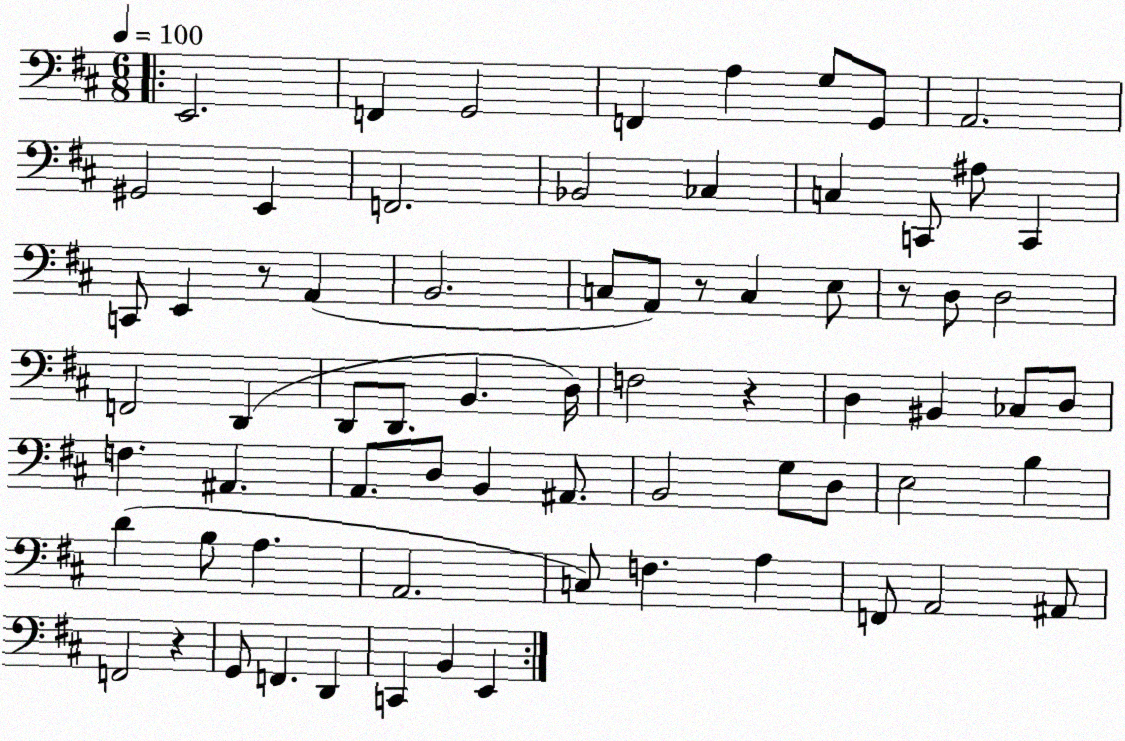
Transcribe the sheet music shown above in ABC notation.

X:1
T:
M:6/8
L:1/8
Q:1/4=100
K:D clef=bass
|: E,,6 | =F,,2 G,,4 | =F,,2 A,2 G, G,, | A,,6 |
^G,,4 E,,2 | =F,,6 | _B,,4 _C,2 | =C,2 =C,, ^A, =C,,2 |
=C,, E,,2 z (A,,2 | B,,6 | =C, A,,) z =C,2 E, | z D, D,4 |
=F,,4 (D,,2 | D,, D,,3/2 B,,3 D,/2) | =F,4 z2 | D,2 ^B,,2 _C, D, |
=F,3 ^A,,3 | A,,3/2 D, B,,2 ^A,,3/2 | B,,4 G, D, | E,4 B,2 |
(D2 B, A,3 | A,,6 | =C,) =F,3 A,2 | =F,, A,,4 ^A,, |
=F,,4 z2 | G,, =F,,3 D,,2 | =C,,2 B,,2 E,,2 :|